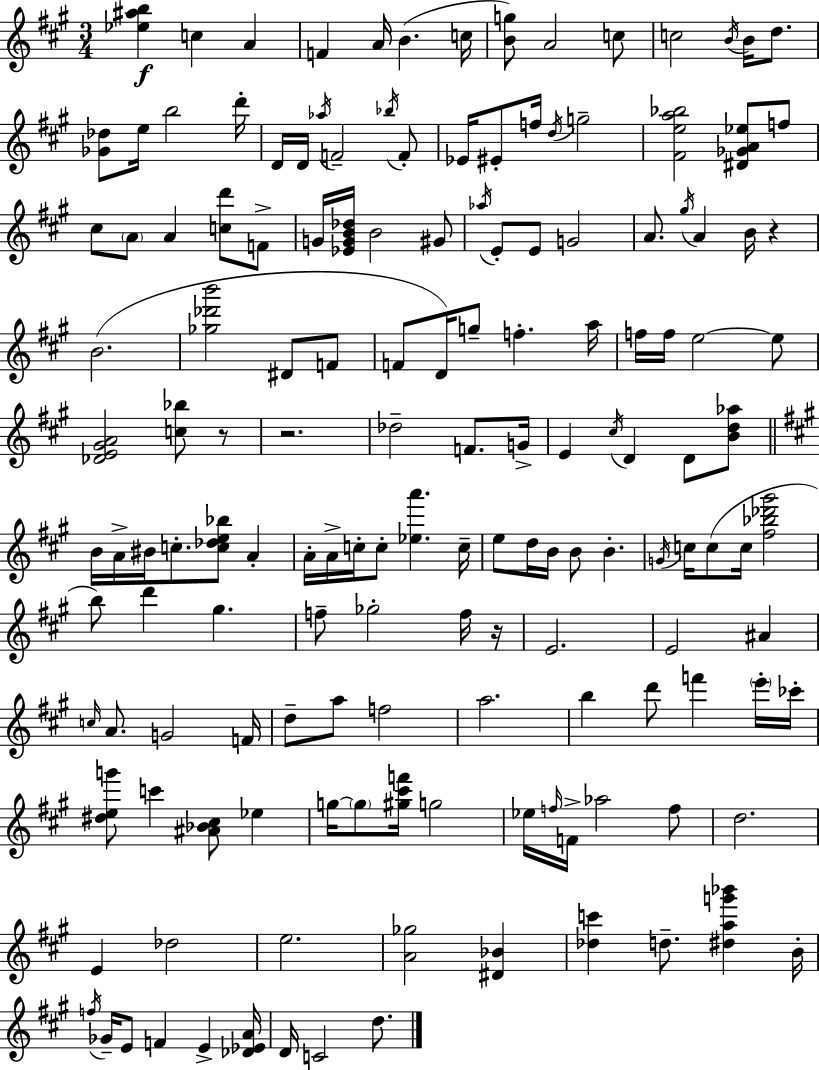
[Eb5,A#5,B5]/q C5/q A4/q F4/q A4/s B4/q. C5/s [B4,G5]/e A4/h C5/e C5/h {B4/s} B4/s D5/e. [Gb4,Db5]/e E5/s B5/h D6/s D4/s D4/s {Ab5/s} F4/h {Bb5/s} F4/e Eb4/s E#4/e F5/s {D5/s} G5/h [F#4,E5,A5,Bb5]/h [D#4,Gb4,A4,Eb5]/e F5/e C#5/e A4/e A4/q [C5,D6]/e F4/e G4/s [Eb4,G4,B4,Db5]/s B4/h G#4/e {Ab5/s} E4/e E4/e G4/h A4/e. {G#5/s} A4/q B4/s R/q B4/h. [Gb5,Db6,B6]/h D#4/e F4/e F4/e D4/s G5/e F5/q. A5/s F5/s F5/s E5/h E5/e [Db4,E4,G#4,A4]/h [C5,Bb5]/e R/e R/h. Db5/h F4/e. G4/s E4/q {C#5/s} D4/q D4/e [B4,D5,Ab5]/e B4/s A4/s B#4/s C5/e. [C5,Db5,E5,Bb5]/e A4/q A4/s A4/s C5/s C5/e [Eb5,A6]/q. C5/s E5/e D5/s B4/s B4/e B4/q. {G4/s} C5/s C5/e C5/s [F#5,Bb5,Db6,G#6]/h B5/e D6/q G#5/q. F5/e Gb5/h F5/s R/s E4/h. E4/h A#4/q {C5/s} A4/e. G4/h F4/s D5/e A5/e F5/h A5/h. B5/q D6/e F6/q E6/s Cb6/s [D#5,E5,G6]/e C6/q [A#4,Bb4,C#5]/e Eb5/q G5/s G5/e [G#5,C#6,F6]/s G5/h Eb5/s {F5/s} F4/s Ab5/h F5/e D5/h. E4/q Db5/h E5/h. [A4,Gb5]/h [D#4,Bb4]/q [Db5,C6]/q D5/e. [D#5,A5,G6,Bb6]/q B4/s {F5/s} Gb4/s E4/e F4/q E4/q [Db4,Eb4,A4]/s D4/s C4/h D5/e.